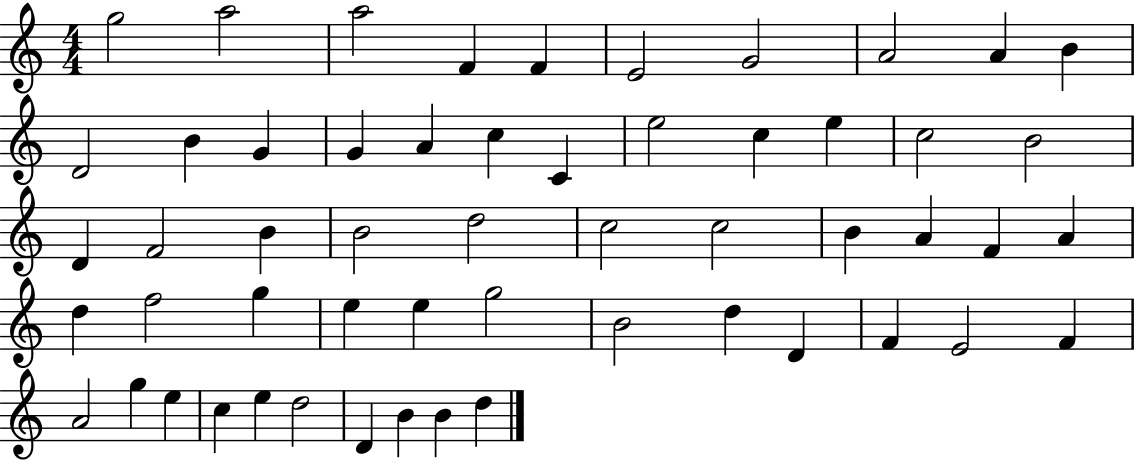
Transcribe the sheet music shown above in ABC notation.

X:1
T:
M:4/4
L:1/8
K:C
g4 a4 | a4 F2 F2 | E4 G4 | A4 A2 B2 |
D4 B2 G2 | G2 A2 c2 C2 | e4 c2 e2 | c4 B4 |
D2 F4 B2 | B4 d4 | c4 c4 | B2 A2 F2 A2 |
d2 f4 g2 | e2 e2 g4 | B4 d2 D2 | F2 E4 F2 |
A4 g2 e2 | c2 e2 d4 | D2 B2 B2 d2 |]